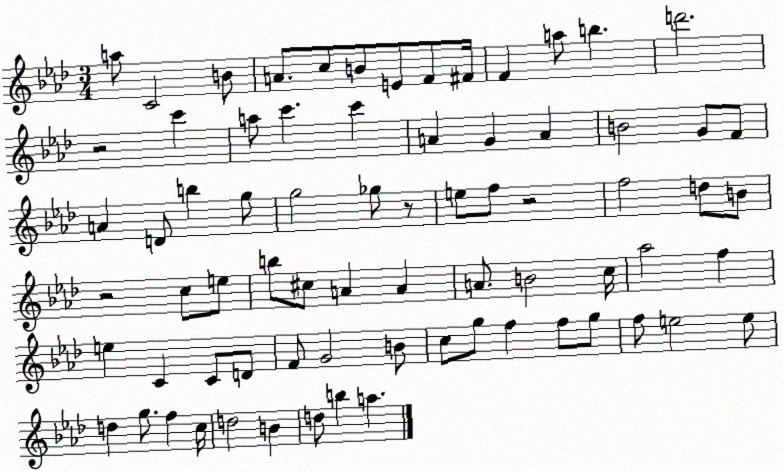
X:1
T:
M:3/4
L:1/8
K:Ab
=a C4 =B | =A3/2 c =B =E F ^F/2 | F2 =a =b3 | =d'6 |
z4 c'2 | =a c'3 c'2 | =A2 G2 =A2 | =B4 G F |
=A2 =D =b2 g | g4 _g z | =e f z4 | f4 =d =B |
z4 c =e | =b ^c =A2 =A2 | =A3/2 =B4 c/2 | a4 f2 |
=e2 C2 C =D | F G4 =B | c g f2 f g | f =e4 =e |
=d2 g3/2 f2 c/2 | =d4 =B2 | =d =b2 =a3 |]